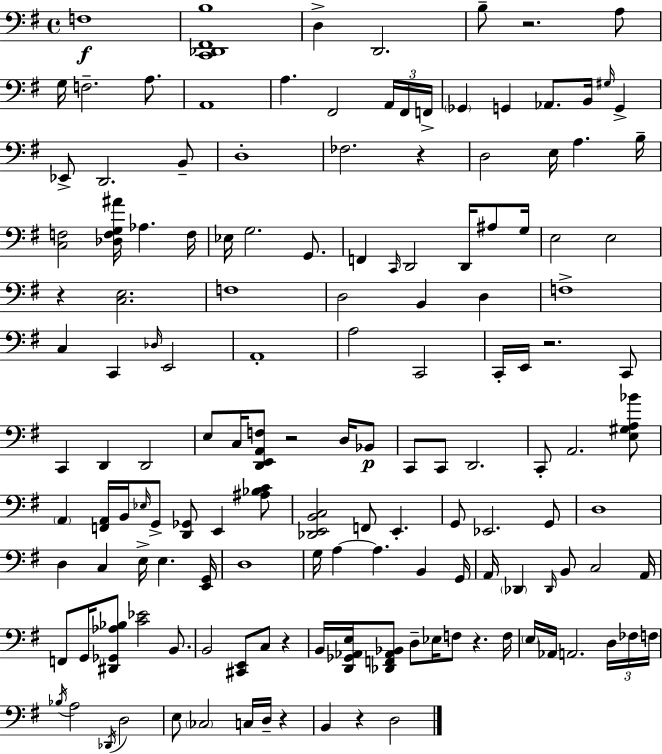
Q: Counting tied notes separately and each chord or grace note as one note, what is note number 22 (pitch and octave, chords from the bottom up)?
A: Eb2